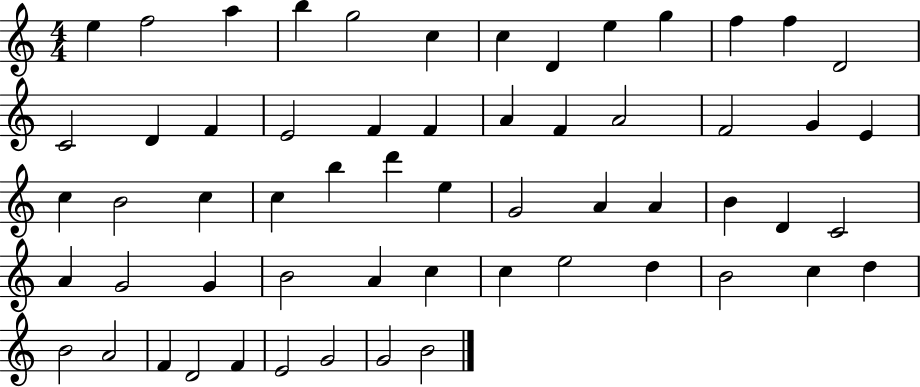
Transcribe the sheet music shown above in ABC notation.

X:1
T:
M:4/4
L:1/8
K:C
e2 f4 a2 | b2 g4 c2 | c2 D2 e2 g2 | f2 f2 D4 |
C4 D2 F2 | E4 F2 F2 | A2 F2 A4 | F4 G2 E2 |
c2 B4 c2 | c2 b2 d'2 e2 | G4 A2 A2 | B2 D2 C4 |
A2 G4 G2 | B4 A2 c2 | c2 e4 d2 | B4 c2 d2 |
B4 A4 | F2 D4 F2 | E4 G4 | G4 B4 |]